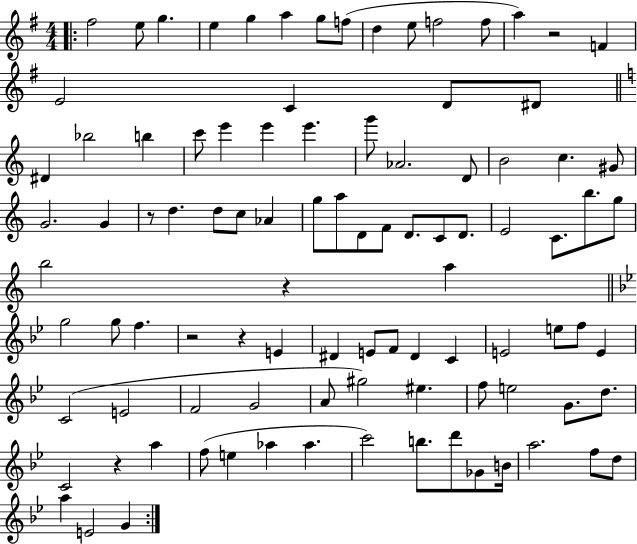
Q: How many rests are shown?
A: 6